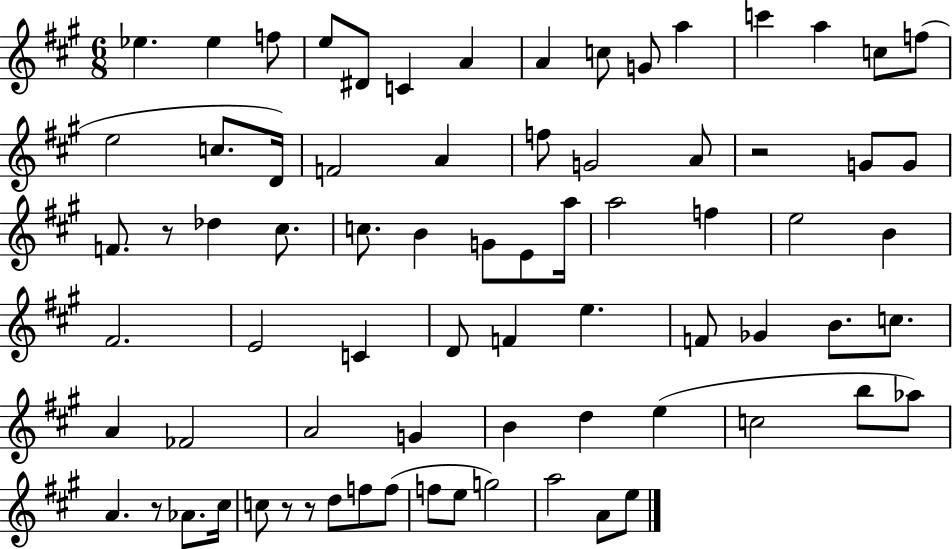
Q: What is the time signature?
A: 6/8